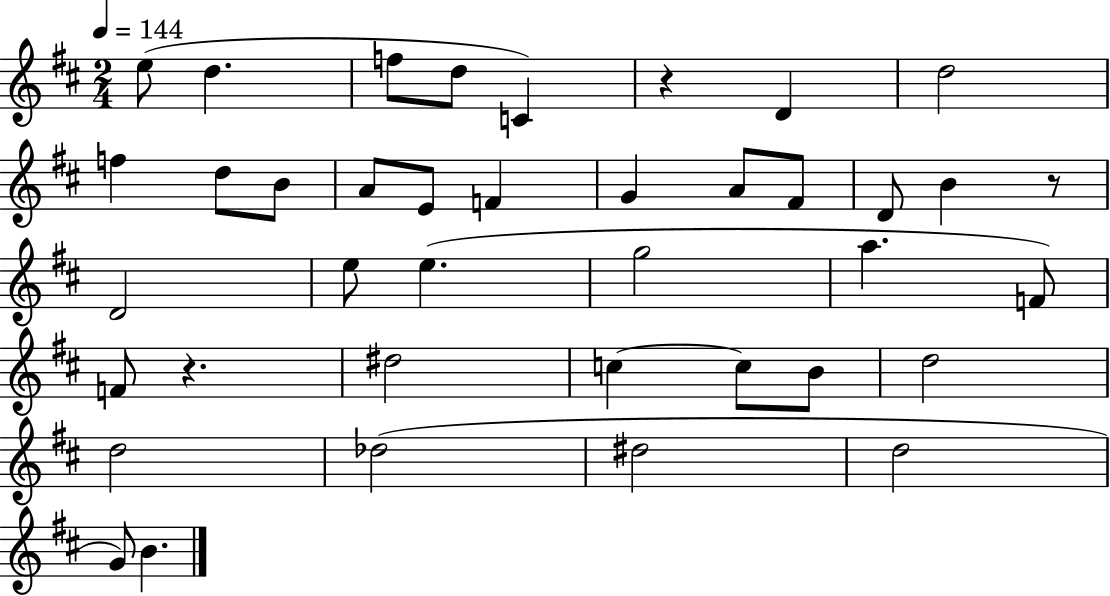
X:1
T:
M:2/4
L:1/8
Q:1/4=144
K:D
(e d3 | =f d =C2) | z2 D2 | d4 |
=f2 d B | A E =F2 | G2 A F | D B2 z |
D4 | e (e3 | g4 | a3 =F) |
=F z3 | ^d4 | =c2- =c B | d4 |
d4 | (_d4 | ^d4 | d4 |
G) B3 |]